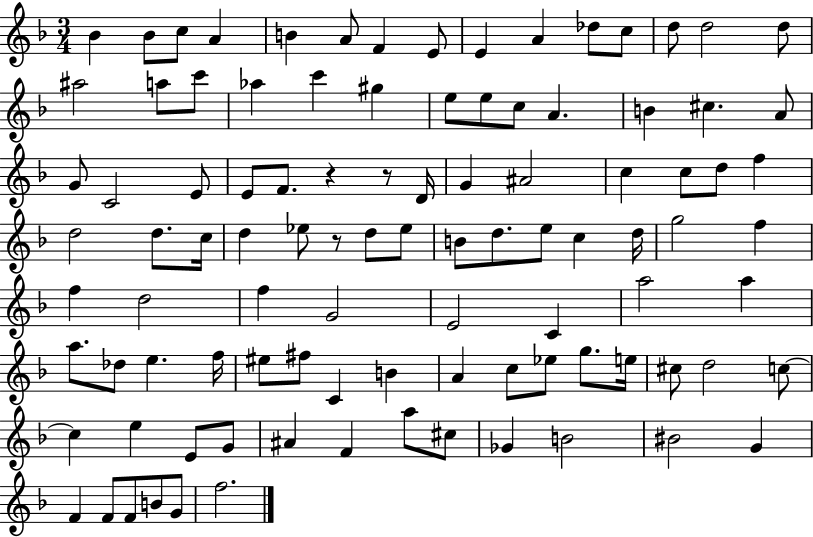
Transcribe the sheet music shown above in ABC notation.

X:1
T:
M:3/4
L:1/8
K:F
B2 B c A2 | =B2 A F2 E | E2 A2 _d c | d d4 d |
^a4 =a c' | _a2 c'2 ^g2 | e e c A3 | =B2 ^c3 A |
G C4 E | E F3/2 z2 z D/2 | G2 ^A4 | c2 c d f2 |
d4 d3/2 c/2 | d2 _e z d _e | =B d3/2 e c2 d/2 | g4 f2 |
f2 d4 | f2 G4 | E4 C2 | a4 a2 |
a3/2 _d e3 f/2 | ^e ^f C2 =B2 | A2 c _e g3/2 =e/2 | ^c d4 =c- |
c2 e2 E G | ^A2 F2 =a ^c | _G2 =B4 | ^B4 G2 |
F2 F F =B G | f6 |]